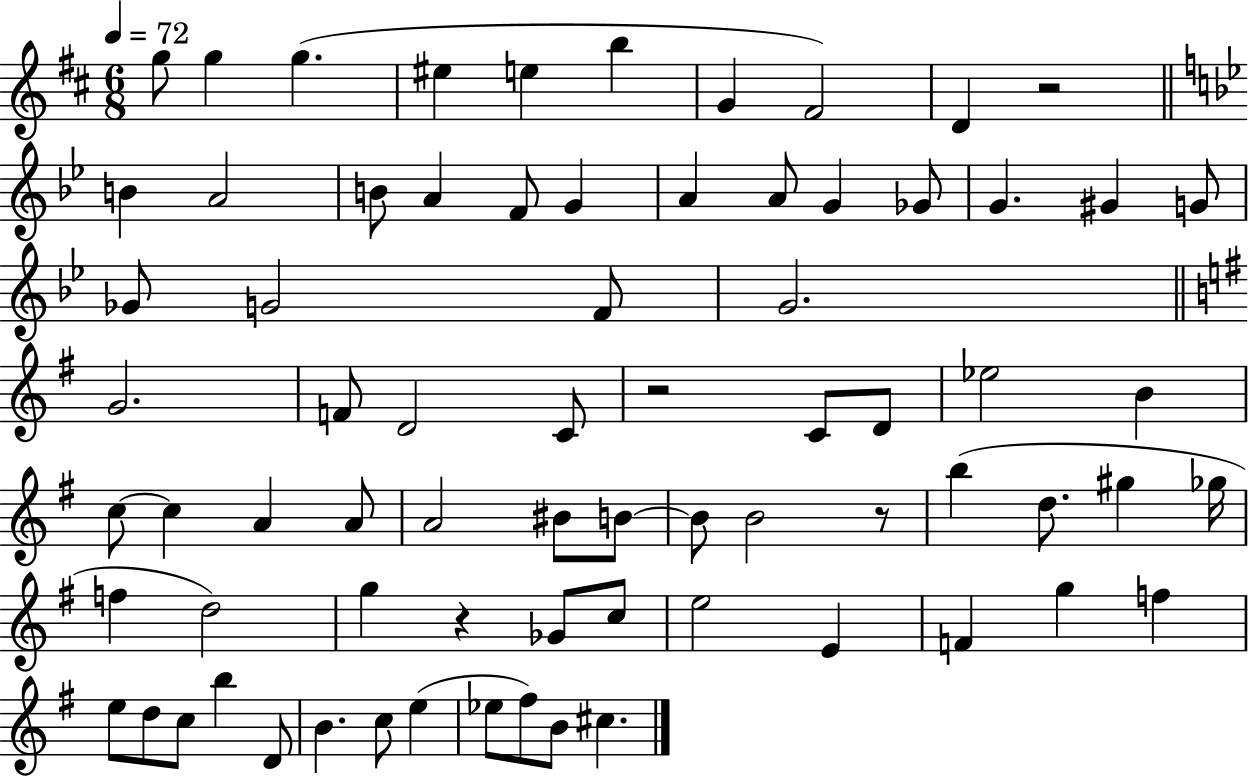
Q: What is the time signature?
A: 6/8